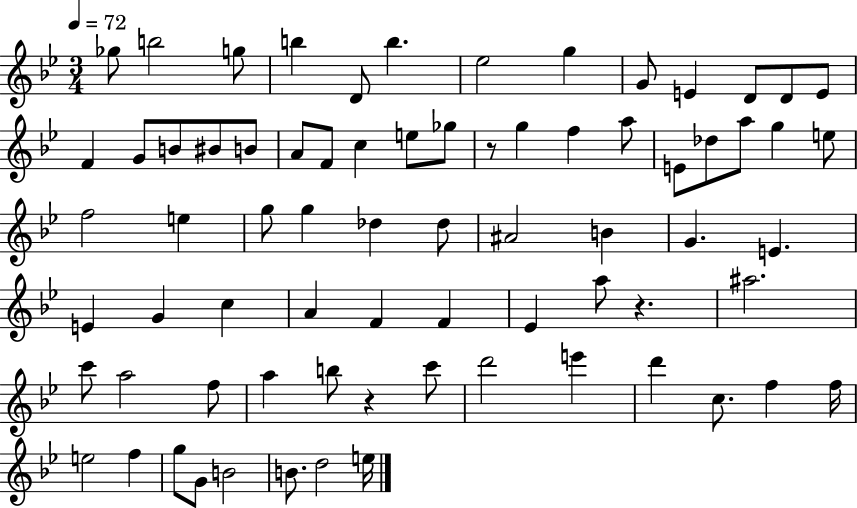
{
  \clef treble
  \numericTimeSignature
  \time 3/4
  \key bes \major
  \tempo 4 = 72
  ges''8 b''2 g''8 | b''4 d'8 b''4. | ees''2 g''4 | g'8 e'4 d'8 d'8 e'8 | \break f'4 g'8 b'8 bis'8 b'8 | a'8 f'8 c''4 e''8 ges''8 | r8 g''4 f''4 a''8 | e'8 des''8 a''8 g''4 e''8 | \break f''2 e''4 | g''8 g''4 des''4 des''8 | ais'2 b'4 | g'4. e'4. | \break e'4 g'4 c''4 | a'4 f'4 f'4 | ees'4 a''8 r4. | ais''2. | \break c'''8 a''2 f''8 | a''4 b''8 r4 c'''8 | d'''2 e'''4 | d'''4 c''8. f''4 f''16 | \break e''2 f''4 | g''8 g'8 b'2 | b'8. d''2 e''16 | \bar "|."
}